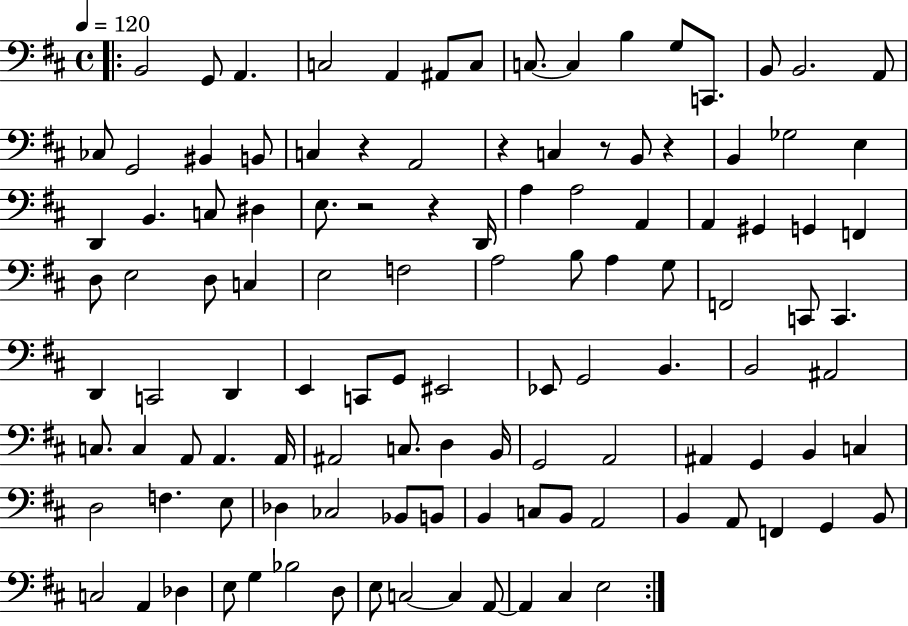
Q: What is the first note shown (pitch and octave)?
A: B2